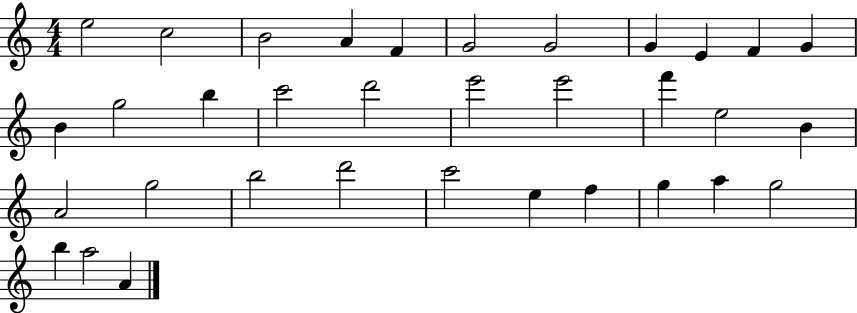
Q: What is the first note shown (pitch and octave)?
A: E5